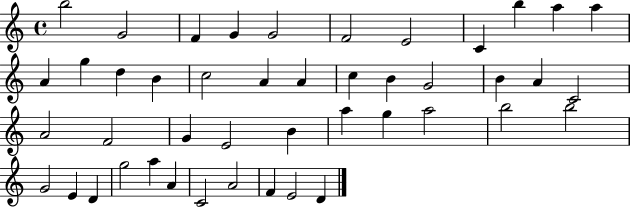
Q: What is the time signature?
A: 4/4